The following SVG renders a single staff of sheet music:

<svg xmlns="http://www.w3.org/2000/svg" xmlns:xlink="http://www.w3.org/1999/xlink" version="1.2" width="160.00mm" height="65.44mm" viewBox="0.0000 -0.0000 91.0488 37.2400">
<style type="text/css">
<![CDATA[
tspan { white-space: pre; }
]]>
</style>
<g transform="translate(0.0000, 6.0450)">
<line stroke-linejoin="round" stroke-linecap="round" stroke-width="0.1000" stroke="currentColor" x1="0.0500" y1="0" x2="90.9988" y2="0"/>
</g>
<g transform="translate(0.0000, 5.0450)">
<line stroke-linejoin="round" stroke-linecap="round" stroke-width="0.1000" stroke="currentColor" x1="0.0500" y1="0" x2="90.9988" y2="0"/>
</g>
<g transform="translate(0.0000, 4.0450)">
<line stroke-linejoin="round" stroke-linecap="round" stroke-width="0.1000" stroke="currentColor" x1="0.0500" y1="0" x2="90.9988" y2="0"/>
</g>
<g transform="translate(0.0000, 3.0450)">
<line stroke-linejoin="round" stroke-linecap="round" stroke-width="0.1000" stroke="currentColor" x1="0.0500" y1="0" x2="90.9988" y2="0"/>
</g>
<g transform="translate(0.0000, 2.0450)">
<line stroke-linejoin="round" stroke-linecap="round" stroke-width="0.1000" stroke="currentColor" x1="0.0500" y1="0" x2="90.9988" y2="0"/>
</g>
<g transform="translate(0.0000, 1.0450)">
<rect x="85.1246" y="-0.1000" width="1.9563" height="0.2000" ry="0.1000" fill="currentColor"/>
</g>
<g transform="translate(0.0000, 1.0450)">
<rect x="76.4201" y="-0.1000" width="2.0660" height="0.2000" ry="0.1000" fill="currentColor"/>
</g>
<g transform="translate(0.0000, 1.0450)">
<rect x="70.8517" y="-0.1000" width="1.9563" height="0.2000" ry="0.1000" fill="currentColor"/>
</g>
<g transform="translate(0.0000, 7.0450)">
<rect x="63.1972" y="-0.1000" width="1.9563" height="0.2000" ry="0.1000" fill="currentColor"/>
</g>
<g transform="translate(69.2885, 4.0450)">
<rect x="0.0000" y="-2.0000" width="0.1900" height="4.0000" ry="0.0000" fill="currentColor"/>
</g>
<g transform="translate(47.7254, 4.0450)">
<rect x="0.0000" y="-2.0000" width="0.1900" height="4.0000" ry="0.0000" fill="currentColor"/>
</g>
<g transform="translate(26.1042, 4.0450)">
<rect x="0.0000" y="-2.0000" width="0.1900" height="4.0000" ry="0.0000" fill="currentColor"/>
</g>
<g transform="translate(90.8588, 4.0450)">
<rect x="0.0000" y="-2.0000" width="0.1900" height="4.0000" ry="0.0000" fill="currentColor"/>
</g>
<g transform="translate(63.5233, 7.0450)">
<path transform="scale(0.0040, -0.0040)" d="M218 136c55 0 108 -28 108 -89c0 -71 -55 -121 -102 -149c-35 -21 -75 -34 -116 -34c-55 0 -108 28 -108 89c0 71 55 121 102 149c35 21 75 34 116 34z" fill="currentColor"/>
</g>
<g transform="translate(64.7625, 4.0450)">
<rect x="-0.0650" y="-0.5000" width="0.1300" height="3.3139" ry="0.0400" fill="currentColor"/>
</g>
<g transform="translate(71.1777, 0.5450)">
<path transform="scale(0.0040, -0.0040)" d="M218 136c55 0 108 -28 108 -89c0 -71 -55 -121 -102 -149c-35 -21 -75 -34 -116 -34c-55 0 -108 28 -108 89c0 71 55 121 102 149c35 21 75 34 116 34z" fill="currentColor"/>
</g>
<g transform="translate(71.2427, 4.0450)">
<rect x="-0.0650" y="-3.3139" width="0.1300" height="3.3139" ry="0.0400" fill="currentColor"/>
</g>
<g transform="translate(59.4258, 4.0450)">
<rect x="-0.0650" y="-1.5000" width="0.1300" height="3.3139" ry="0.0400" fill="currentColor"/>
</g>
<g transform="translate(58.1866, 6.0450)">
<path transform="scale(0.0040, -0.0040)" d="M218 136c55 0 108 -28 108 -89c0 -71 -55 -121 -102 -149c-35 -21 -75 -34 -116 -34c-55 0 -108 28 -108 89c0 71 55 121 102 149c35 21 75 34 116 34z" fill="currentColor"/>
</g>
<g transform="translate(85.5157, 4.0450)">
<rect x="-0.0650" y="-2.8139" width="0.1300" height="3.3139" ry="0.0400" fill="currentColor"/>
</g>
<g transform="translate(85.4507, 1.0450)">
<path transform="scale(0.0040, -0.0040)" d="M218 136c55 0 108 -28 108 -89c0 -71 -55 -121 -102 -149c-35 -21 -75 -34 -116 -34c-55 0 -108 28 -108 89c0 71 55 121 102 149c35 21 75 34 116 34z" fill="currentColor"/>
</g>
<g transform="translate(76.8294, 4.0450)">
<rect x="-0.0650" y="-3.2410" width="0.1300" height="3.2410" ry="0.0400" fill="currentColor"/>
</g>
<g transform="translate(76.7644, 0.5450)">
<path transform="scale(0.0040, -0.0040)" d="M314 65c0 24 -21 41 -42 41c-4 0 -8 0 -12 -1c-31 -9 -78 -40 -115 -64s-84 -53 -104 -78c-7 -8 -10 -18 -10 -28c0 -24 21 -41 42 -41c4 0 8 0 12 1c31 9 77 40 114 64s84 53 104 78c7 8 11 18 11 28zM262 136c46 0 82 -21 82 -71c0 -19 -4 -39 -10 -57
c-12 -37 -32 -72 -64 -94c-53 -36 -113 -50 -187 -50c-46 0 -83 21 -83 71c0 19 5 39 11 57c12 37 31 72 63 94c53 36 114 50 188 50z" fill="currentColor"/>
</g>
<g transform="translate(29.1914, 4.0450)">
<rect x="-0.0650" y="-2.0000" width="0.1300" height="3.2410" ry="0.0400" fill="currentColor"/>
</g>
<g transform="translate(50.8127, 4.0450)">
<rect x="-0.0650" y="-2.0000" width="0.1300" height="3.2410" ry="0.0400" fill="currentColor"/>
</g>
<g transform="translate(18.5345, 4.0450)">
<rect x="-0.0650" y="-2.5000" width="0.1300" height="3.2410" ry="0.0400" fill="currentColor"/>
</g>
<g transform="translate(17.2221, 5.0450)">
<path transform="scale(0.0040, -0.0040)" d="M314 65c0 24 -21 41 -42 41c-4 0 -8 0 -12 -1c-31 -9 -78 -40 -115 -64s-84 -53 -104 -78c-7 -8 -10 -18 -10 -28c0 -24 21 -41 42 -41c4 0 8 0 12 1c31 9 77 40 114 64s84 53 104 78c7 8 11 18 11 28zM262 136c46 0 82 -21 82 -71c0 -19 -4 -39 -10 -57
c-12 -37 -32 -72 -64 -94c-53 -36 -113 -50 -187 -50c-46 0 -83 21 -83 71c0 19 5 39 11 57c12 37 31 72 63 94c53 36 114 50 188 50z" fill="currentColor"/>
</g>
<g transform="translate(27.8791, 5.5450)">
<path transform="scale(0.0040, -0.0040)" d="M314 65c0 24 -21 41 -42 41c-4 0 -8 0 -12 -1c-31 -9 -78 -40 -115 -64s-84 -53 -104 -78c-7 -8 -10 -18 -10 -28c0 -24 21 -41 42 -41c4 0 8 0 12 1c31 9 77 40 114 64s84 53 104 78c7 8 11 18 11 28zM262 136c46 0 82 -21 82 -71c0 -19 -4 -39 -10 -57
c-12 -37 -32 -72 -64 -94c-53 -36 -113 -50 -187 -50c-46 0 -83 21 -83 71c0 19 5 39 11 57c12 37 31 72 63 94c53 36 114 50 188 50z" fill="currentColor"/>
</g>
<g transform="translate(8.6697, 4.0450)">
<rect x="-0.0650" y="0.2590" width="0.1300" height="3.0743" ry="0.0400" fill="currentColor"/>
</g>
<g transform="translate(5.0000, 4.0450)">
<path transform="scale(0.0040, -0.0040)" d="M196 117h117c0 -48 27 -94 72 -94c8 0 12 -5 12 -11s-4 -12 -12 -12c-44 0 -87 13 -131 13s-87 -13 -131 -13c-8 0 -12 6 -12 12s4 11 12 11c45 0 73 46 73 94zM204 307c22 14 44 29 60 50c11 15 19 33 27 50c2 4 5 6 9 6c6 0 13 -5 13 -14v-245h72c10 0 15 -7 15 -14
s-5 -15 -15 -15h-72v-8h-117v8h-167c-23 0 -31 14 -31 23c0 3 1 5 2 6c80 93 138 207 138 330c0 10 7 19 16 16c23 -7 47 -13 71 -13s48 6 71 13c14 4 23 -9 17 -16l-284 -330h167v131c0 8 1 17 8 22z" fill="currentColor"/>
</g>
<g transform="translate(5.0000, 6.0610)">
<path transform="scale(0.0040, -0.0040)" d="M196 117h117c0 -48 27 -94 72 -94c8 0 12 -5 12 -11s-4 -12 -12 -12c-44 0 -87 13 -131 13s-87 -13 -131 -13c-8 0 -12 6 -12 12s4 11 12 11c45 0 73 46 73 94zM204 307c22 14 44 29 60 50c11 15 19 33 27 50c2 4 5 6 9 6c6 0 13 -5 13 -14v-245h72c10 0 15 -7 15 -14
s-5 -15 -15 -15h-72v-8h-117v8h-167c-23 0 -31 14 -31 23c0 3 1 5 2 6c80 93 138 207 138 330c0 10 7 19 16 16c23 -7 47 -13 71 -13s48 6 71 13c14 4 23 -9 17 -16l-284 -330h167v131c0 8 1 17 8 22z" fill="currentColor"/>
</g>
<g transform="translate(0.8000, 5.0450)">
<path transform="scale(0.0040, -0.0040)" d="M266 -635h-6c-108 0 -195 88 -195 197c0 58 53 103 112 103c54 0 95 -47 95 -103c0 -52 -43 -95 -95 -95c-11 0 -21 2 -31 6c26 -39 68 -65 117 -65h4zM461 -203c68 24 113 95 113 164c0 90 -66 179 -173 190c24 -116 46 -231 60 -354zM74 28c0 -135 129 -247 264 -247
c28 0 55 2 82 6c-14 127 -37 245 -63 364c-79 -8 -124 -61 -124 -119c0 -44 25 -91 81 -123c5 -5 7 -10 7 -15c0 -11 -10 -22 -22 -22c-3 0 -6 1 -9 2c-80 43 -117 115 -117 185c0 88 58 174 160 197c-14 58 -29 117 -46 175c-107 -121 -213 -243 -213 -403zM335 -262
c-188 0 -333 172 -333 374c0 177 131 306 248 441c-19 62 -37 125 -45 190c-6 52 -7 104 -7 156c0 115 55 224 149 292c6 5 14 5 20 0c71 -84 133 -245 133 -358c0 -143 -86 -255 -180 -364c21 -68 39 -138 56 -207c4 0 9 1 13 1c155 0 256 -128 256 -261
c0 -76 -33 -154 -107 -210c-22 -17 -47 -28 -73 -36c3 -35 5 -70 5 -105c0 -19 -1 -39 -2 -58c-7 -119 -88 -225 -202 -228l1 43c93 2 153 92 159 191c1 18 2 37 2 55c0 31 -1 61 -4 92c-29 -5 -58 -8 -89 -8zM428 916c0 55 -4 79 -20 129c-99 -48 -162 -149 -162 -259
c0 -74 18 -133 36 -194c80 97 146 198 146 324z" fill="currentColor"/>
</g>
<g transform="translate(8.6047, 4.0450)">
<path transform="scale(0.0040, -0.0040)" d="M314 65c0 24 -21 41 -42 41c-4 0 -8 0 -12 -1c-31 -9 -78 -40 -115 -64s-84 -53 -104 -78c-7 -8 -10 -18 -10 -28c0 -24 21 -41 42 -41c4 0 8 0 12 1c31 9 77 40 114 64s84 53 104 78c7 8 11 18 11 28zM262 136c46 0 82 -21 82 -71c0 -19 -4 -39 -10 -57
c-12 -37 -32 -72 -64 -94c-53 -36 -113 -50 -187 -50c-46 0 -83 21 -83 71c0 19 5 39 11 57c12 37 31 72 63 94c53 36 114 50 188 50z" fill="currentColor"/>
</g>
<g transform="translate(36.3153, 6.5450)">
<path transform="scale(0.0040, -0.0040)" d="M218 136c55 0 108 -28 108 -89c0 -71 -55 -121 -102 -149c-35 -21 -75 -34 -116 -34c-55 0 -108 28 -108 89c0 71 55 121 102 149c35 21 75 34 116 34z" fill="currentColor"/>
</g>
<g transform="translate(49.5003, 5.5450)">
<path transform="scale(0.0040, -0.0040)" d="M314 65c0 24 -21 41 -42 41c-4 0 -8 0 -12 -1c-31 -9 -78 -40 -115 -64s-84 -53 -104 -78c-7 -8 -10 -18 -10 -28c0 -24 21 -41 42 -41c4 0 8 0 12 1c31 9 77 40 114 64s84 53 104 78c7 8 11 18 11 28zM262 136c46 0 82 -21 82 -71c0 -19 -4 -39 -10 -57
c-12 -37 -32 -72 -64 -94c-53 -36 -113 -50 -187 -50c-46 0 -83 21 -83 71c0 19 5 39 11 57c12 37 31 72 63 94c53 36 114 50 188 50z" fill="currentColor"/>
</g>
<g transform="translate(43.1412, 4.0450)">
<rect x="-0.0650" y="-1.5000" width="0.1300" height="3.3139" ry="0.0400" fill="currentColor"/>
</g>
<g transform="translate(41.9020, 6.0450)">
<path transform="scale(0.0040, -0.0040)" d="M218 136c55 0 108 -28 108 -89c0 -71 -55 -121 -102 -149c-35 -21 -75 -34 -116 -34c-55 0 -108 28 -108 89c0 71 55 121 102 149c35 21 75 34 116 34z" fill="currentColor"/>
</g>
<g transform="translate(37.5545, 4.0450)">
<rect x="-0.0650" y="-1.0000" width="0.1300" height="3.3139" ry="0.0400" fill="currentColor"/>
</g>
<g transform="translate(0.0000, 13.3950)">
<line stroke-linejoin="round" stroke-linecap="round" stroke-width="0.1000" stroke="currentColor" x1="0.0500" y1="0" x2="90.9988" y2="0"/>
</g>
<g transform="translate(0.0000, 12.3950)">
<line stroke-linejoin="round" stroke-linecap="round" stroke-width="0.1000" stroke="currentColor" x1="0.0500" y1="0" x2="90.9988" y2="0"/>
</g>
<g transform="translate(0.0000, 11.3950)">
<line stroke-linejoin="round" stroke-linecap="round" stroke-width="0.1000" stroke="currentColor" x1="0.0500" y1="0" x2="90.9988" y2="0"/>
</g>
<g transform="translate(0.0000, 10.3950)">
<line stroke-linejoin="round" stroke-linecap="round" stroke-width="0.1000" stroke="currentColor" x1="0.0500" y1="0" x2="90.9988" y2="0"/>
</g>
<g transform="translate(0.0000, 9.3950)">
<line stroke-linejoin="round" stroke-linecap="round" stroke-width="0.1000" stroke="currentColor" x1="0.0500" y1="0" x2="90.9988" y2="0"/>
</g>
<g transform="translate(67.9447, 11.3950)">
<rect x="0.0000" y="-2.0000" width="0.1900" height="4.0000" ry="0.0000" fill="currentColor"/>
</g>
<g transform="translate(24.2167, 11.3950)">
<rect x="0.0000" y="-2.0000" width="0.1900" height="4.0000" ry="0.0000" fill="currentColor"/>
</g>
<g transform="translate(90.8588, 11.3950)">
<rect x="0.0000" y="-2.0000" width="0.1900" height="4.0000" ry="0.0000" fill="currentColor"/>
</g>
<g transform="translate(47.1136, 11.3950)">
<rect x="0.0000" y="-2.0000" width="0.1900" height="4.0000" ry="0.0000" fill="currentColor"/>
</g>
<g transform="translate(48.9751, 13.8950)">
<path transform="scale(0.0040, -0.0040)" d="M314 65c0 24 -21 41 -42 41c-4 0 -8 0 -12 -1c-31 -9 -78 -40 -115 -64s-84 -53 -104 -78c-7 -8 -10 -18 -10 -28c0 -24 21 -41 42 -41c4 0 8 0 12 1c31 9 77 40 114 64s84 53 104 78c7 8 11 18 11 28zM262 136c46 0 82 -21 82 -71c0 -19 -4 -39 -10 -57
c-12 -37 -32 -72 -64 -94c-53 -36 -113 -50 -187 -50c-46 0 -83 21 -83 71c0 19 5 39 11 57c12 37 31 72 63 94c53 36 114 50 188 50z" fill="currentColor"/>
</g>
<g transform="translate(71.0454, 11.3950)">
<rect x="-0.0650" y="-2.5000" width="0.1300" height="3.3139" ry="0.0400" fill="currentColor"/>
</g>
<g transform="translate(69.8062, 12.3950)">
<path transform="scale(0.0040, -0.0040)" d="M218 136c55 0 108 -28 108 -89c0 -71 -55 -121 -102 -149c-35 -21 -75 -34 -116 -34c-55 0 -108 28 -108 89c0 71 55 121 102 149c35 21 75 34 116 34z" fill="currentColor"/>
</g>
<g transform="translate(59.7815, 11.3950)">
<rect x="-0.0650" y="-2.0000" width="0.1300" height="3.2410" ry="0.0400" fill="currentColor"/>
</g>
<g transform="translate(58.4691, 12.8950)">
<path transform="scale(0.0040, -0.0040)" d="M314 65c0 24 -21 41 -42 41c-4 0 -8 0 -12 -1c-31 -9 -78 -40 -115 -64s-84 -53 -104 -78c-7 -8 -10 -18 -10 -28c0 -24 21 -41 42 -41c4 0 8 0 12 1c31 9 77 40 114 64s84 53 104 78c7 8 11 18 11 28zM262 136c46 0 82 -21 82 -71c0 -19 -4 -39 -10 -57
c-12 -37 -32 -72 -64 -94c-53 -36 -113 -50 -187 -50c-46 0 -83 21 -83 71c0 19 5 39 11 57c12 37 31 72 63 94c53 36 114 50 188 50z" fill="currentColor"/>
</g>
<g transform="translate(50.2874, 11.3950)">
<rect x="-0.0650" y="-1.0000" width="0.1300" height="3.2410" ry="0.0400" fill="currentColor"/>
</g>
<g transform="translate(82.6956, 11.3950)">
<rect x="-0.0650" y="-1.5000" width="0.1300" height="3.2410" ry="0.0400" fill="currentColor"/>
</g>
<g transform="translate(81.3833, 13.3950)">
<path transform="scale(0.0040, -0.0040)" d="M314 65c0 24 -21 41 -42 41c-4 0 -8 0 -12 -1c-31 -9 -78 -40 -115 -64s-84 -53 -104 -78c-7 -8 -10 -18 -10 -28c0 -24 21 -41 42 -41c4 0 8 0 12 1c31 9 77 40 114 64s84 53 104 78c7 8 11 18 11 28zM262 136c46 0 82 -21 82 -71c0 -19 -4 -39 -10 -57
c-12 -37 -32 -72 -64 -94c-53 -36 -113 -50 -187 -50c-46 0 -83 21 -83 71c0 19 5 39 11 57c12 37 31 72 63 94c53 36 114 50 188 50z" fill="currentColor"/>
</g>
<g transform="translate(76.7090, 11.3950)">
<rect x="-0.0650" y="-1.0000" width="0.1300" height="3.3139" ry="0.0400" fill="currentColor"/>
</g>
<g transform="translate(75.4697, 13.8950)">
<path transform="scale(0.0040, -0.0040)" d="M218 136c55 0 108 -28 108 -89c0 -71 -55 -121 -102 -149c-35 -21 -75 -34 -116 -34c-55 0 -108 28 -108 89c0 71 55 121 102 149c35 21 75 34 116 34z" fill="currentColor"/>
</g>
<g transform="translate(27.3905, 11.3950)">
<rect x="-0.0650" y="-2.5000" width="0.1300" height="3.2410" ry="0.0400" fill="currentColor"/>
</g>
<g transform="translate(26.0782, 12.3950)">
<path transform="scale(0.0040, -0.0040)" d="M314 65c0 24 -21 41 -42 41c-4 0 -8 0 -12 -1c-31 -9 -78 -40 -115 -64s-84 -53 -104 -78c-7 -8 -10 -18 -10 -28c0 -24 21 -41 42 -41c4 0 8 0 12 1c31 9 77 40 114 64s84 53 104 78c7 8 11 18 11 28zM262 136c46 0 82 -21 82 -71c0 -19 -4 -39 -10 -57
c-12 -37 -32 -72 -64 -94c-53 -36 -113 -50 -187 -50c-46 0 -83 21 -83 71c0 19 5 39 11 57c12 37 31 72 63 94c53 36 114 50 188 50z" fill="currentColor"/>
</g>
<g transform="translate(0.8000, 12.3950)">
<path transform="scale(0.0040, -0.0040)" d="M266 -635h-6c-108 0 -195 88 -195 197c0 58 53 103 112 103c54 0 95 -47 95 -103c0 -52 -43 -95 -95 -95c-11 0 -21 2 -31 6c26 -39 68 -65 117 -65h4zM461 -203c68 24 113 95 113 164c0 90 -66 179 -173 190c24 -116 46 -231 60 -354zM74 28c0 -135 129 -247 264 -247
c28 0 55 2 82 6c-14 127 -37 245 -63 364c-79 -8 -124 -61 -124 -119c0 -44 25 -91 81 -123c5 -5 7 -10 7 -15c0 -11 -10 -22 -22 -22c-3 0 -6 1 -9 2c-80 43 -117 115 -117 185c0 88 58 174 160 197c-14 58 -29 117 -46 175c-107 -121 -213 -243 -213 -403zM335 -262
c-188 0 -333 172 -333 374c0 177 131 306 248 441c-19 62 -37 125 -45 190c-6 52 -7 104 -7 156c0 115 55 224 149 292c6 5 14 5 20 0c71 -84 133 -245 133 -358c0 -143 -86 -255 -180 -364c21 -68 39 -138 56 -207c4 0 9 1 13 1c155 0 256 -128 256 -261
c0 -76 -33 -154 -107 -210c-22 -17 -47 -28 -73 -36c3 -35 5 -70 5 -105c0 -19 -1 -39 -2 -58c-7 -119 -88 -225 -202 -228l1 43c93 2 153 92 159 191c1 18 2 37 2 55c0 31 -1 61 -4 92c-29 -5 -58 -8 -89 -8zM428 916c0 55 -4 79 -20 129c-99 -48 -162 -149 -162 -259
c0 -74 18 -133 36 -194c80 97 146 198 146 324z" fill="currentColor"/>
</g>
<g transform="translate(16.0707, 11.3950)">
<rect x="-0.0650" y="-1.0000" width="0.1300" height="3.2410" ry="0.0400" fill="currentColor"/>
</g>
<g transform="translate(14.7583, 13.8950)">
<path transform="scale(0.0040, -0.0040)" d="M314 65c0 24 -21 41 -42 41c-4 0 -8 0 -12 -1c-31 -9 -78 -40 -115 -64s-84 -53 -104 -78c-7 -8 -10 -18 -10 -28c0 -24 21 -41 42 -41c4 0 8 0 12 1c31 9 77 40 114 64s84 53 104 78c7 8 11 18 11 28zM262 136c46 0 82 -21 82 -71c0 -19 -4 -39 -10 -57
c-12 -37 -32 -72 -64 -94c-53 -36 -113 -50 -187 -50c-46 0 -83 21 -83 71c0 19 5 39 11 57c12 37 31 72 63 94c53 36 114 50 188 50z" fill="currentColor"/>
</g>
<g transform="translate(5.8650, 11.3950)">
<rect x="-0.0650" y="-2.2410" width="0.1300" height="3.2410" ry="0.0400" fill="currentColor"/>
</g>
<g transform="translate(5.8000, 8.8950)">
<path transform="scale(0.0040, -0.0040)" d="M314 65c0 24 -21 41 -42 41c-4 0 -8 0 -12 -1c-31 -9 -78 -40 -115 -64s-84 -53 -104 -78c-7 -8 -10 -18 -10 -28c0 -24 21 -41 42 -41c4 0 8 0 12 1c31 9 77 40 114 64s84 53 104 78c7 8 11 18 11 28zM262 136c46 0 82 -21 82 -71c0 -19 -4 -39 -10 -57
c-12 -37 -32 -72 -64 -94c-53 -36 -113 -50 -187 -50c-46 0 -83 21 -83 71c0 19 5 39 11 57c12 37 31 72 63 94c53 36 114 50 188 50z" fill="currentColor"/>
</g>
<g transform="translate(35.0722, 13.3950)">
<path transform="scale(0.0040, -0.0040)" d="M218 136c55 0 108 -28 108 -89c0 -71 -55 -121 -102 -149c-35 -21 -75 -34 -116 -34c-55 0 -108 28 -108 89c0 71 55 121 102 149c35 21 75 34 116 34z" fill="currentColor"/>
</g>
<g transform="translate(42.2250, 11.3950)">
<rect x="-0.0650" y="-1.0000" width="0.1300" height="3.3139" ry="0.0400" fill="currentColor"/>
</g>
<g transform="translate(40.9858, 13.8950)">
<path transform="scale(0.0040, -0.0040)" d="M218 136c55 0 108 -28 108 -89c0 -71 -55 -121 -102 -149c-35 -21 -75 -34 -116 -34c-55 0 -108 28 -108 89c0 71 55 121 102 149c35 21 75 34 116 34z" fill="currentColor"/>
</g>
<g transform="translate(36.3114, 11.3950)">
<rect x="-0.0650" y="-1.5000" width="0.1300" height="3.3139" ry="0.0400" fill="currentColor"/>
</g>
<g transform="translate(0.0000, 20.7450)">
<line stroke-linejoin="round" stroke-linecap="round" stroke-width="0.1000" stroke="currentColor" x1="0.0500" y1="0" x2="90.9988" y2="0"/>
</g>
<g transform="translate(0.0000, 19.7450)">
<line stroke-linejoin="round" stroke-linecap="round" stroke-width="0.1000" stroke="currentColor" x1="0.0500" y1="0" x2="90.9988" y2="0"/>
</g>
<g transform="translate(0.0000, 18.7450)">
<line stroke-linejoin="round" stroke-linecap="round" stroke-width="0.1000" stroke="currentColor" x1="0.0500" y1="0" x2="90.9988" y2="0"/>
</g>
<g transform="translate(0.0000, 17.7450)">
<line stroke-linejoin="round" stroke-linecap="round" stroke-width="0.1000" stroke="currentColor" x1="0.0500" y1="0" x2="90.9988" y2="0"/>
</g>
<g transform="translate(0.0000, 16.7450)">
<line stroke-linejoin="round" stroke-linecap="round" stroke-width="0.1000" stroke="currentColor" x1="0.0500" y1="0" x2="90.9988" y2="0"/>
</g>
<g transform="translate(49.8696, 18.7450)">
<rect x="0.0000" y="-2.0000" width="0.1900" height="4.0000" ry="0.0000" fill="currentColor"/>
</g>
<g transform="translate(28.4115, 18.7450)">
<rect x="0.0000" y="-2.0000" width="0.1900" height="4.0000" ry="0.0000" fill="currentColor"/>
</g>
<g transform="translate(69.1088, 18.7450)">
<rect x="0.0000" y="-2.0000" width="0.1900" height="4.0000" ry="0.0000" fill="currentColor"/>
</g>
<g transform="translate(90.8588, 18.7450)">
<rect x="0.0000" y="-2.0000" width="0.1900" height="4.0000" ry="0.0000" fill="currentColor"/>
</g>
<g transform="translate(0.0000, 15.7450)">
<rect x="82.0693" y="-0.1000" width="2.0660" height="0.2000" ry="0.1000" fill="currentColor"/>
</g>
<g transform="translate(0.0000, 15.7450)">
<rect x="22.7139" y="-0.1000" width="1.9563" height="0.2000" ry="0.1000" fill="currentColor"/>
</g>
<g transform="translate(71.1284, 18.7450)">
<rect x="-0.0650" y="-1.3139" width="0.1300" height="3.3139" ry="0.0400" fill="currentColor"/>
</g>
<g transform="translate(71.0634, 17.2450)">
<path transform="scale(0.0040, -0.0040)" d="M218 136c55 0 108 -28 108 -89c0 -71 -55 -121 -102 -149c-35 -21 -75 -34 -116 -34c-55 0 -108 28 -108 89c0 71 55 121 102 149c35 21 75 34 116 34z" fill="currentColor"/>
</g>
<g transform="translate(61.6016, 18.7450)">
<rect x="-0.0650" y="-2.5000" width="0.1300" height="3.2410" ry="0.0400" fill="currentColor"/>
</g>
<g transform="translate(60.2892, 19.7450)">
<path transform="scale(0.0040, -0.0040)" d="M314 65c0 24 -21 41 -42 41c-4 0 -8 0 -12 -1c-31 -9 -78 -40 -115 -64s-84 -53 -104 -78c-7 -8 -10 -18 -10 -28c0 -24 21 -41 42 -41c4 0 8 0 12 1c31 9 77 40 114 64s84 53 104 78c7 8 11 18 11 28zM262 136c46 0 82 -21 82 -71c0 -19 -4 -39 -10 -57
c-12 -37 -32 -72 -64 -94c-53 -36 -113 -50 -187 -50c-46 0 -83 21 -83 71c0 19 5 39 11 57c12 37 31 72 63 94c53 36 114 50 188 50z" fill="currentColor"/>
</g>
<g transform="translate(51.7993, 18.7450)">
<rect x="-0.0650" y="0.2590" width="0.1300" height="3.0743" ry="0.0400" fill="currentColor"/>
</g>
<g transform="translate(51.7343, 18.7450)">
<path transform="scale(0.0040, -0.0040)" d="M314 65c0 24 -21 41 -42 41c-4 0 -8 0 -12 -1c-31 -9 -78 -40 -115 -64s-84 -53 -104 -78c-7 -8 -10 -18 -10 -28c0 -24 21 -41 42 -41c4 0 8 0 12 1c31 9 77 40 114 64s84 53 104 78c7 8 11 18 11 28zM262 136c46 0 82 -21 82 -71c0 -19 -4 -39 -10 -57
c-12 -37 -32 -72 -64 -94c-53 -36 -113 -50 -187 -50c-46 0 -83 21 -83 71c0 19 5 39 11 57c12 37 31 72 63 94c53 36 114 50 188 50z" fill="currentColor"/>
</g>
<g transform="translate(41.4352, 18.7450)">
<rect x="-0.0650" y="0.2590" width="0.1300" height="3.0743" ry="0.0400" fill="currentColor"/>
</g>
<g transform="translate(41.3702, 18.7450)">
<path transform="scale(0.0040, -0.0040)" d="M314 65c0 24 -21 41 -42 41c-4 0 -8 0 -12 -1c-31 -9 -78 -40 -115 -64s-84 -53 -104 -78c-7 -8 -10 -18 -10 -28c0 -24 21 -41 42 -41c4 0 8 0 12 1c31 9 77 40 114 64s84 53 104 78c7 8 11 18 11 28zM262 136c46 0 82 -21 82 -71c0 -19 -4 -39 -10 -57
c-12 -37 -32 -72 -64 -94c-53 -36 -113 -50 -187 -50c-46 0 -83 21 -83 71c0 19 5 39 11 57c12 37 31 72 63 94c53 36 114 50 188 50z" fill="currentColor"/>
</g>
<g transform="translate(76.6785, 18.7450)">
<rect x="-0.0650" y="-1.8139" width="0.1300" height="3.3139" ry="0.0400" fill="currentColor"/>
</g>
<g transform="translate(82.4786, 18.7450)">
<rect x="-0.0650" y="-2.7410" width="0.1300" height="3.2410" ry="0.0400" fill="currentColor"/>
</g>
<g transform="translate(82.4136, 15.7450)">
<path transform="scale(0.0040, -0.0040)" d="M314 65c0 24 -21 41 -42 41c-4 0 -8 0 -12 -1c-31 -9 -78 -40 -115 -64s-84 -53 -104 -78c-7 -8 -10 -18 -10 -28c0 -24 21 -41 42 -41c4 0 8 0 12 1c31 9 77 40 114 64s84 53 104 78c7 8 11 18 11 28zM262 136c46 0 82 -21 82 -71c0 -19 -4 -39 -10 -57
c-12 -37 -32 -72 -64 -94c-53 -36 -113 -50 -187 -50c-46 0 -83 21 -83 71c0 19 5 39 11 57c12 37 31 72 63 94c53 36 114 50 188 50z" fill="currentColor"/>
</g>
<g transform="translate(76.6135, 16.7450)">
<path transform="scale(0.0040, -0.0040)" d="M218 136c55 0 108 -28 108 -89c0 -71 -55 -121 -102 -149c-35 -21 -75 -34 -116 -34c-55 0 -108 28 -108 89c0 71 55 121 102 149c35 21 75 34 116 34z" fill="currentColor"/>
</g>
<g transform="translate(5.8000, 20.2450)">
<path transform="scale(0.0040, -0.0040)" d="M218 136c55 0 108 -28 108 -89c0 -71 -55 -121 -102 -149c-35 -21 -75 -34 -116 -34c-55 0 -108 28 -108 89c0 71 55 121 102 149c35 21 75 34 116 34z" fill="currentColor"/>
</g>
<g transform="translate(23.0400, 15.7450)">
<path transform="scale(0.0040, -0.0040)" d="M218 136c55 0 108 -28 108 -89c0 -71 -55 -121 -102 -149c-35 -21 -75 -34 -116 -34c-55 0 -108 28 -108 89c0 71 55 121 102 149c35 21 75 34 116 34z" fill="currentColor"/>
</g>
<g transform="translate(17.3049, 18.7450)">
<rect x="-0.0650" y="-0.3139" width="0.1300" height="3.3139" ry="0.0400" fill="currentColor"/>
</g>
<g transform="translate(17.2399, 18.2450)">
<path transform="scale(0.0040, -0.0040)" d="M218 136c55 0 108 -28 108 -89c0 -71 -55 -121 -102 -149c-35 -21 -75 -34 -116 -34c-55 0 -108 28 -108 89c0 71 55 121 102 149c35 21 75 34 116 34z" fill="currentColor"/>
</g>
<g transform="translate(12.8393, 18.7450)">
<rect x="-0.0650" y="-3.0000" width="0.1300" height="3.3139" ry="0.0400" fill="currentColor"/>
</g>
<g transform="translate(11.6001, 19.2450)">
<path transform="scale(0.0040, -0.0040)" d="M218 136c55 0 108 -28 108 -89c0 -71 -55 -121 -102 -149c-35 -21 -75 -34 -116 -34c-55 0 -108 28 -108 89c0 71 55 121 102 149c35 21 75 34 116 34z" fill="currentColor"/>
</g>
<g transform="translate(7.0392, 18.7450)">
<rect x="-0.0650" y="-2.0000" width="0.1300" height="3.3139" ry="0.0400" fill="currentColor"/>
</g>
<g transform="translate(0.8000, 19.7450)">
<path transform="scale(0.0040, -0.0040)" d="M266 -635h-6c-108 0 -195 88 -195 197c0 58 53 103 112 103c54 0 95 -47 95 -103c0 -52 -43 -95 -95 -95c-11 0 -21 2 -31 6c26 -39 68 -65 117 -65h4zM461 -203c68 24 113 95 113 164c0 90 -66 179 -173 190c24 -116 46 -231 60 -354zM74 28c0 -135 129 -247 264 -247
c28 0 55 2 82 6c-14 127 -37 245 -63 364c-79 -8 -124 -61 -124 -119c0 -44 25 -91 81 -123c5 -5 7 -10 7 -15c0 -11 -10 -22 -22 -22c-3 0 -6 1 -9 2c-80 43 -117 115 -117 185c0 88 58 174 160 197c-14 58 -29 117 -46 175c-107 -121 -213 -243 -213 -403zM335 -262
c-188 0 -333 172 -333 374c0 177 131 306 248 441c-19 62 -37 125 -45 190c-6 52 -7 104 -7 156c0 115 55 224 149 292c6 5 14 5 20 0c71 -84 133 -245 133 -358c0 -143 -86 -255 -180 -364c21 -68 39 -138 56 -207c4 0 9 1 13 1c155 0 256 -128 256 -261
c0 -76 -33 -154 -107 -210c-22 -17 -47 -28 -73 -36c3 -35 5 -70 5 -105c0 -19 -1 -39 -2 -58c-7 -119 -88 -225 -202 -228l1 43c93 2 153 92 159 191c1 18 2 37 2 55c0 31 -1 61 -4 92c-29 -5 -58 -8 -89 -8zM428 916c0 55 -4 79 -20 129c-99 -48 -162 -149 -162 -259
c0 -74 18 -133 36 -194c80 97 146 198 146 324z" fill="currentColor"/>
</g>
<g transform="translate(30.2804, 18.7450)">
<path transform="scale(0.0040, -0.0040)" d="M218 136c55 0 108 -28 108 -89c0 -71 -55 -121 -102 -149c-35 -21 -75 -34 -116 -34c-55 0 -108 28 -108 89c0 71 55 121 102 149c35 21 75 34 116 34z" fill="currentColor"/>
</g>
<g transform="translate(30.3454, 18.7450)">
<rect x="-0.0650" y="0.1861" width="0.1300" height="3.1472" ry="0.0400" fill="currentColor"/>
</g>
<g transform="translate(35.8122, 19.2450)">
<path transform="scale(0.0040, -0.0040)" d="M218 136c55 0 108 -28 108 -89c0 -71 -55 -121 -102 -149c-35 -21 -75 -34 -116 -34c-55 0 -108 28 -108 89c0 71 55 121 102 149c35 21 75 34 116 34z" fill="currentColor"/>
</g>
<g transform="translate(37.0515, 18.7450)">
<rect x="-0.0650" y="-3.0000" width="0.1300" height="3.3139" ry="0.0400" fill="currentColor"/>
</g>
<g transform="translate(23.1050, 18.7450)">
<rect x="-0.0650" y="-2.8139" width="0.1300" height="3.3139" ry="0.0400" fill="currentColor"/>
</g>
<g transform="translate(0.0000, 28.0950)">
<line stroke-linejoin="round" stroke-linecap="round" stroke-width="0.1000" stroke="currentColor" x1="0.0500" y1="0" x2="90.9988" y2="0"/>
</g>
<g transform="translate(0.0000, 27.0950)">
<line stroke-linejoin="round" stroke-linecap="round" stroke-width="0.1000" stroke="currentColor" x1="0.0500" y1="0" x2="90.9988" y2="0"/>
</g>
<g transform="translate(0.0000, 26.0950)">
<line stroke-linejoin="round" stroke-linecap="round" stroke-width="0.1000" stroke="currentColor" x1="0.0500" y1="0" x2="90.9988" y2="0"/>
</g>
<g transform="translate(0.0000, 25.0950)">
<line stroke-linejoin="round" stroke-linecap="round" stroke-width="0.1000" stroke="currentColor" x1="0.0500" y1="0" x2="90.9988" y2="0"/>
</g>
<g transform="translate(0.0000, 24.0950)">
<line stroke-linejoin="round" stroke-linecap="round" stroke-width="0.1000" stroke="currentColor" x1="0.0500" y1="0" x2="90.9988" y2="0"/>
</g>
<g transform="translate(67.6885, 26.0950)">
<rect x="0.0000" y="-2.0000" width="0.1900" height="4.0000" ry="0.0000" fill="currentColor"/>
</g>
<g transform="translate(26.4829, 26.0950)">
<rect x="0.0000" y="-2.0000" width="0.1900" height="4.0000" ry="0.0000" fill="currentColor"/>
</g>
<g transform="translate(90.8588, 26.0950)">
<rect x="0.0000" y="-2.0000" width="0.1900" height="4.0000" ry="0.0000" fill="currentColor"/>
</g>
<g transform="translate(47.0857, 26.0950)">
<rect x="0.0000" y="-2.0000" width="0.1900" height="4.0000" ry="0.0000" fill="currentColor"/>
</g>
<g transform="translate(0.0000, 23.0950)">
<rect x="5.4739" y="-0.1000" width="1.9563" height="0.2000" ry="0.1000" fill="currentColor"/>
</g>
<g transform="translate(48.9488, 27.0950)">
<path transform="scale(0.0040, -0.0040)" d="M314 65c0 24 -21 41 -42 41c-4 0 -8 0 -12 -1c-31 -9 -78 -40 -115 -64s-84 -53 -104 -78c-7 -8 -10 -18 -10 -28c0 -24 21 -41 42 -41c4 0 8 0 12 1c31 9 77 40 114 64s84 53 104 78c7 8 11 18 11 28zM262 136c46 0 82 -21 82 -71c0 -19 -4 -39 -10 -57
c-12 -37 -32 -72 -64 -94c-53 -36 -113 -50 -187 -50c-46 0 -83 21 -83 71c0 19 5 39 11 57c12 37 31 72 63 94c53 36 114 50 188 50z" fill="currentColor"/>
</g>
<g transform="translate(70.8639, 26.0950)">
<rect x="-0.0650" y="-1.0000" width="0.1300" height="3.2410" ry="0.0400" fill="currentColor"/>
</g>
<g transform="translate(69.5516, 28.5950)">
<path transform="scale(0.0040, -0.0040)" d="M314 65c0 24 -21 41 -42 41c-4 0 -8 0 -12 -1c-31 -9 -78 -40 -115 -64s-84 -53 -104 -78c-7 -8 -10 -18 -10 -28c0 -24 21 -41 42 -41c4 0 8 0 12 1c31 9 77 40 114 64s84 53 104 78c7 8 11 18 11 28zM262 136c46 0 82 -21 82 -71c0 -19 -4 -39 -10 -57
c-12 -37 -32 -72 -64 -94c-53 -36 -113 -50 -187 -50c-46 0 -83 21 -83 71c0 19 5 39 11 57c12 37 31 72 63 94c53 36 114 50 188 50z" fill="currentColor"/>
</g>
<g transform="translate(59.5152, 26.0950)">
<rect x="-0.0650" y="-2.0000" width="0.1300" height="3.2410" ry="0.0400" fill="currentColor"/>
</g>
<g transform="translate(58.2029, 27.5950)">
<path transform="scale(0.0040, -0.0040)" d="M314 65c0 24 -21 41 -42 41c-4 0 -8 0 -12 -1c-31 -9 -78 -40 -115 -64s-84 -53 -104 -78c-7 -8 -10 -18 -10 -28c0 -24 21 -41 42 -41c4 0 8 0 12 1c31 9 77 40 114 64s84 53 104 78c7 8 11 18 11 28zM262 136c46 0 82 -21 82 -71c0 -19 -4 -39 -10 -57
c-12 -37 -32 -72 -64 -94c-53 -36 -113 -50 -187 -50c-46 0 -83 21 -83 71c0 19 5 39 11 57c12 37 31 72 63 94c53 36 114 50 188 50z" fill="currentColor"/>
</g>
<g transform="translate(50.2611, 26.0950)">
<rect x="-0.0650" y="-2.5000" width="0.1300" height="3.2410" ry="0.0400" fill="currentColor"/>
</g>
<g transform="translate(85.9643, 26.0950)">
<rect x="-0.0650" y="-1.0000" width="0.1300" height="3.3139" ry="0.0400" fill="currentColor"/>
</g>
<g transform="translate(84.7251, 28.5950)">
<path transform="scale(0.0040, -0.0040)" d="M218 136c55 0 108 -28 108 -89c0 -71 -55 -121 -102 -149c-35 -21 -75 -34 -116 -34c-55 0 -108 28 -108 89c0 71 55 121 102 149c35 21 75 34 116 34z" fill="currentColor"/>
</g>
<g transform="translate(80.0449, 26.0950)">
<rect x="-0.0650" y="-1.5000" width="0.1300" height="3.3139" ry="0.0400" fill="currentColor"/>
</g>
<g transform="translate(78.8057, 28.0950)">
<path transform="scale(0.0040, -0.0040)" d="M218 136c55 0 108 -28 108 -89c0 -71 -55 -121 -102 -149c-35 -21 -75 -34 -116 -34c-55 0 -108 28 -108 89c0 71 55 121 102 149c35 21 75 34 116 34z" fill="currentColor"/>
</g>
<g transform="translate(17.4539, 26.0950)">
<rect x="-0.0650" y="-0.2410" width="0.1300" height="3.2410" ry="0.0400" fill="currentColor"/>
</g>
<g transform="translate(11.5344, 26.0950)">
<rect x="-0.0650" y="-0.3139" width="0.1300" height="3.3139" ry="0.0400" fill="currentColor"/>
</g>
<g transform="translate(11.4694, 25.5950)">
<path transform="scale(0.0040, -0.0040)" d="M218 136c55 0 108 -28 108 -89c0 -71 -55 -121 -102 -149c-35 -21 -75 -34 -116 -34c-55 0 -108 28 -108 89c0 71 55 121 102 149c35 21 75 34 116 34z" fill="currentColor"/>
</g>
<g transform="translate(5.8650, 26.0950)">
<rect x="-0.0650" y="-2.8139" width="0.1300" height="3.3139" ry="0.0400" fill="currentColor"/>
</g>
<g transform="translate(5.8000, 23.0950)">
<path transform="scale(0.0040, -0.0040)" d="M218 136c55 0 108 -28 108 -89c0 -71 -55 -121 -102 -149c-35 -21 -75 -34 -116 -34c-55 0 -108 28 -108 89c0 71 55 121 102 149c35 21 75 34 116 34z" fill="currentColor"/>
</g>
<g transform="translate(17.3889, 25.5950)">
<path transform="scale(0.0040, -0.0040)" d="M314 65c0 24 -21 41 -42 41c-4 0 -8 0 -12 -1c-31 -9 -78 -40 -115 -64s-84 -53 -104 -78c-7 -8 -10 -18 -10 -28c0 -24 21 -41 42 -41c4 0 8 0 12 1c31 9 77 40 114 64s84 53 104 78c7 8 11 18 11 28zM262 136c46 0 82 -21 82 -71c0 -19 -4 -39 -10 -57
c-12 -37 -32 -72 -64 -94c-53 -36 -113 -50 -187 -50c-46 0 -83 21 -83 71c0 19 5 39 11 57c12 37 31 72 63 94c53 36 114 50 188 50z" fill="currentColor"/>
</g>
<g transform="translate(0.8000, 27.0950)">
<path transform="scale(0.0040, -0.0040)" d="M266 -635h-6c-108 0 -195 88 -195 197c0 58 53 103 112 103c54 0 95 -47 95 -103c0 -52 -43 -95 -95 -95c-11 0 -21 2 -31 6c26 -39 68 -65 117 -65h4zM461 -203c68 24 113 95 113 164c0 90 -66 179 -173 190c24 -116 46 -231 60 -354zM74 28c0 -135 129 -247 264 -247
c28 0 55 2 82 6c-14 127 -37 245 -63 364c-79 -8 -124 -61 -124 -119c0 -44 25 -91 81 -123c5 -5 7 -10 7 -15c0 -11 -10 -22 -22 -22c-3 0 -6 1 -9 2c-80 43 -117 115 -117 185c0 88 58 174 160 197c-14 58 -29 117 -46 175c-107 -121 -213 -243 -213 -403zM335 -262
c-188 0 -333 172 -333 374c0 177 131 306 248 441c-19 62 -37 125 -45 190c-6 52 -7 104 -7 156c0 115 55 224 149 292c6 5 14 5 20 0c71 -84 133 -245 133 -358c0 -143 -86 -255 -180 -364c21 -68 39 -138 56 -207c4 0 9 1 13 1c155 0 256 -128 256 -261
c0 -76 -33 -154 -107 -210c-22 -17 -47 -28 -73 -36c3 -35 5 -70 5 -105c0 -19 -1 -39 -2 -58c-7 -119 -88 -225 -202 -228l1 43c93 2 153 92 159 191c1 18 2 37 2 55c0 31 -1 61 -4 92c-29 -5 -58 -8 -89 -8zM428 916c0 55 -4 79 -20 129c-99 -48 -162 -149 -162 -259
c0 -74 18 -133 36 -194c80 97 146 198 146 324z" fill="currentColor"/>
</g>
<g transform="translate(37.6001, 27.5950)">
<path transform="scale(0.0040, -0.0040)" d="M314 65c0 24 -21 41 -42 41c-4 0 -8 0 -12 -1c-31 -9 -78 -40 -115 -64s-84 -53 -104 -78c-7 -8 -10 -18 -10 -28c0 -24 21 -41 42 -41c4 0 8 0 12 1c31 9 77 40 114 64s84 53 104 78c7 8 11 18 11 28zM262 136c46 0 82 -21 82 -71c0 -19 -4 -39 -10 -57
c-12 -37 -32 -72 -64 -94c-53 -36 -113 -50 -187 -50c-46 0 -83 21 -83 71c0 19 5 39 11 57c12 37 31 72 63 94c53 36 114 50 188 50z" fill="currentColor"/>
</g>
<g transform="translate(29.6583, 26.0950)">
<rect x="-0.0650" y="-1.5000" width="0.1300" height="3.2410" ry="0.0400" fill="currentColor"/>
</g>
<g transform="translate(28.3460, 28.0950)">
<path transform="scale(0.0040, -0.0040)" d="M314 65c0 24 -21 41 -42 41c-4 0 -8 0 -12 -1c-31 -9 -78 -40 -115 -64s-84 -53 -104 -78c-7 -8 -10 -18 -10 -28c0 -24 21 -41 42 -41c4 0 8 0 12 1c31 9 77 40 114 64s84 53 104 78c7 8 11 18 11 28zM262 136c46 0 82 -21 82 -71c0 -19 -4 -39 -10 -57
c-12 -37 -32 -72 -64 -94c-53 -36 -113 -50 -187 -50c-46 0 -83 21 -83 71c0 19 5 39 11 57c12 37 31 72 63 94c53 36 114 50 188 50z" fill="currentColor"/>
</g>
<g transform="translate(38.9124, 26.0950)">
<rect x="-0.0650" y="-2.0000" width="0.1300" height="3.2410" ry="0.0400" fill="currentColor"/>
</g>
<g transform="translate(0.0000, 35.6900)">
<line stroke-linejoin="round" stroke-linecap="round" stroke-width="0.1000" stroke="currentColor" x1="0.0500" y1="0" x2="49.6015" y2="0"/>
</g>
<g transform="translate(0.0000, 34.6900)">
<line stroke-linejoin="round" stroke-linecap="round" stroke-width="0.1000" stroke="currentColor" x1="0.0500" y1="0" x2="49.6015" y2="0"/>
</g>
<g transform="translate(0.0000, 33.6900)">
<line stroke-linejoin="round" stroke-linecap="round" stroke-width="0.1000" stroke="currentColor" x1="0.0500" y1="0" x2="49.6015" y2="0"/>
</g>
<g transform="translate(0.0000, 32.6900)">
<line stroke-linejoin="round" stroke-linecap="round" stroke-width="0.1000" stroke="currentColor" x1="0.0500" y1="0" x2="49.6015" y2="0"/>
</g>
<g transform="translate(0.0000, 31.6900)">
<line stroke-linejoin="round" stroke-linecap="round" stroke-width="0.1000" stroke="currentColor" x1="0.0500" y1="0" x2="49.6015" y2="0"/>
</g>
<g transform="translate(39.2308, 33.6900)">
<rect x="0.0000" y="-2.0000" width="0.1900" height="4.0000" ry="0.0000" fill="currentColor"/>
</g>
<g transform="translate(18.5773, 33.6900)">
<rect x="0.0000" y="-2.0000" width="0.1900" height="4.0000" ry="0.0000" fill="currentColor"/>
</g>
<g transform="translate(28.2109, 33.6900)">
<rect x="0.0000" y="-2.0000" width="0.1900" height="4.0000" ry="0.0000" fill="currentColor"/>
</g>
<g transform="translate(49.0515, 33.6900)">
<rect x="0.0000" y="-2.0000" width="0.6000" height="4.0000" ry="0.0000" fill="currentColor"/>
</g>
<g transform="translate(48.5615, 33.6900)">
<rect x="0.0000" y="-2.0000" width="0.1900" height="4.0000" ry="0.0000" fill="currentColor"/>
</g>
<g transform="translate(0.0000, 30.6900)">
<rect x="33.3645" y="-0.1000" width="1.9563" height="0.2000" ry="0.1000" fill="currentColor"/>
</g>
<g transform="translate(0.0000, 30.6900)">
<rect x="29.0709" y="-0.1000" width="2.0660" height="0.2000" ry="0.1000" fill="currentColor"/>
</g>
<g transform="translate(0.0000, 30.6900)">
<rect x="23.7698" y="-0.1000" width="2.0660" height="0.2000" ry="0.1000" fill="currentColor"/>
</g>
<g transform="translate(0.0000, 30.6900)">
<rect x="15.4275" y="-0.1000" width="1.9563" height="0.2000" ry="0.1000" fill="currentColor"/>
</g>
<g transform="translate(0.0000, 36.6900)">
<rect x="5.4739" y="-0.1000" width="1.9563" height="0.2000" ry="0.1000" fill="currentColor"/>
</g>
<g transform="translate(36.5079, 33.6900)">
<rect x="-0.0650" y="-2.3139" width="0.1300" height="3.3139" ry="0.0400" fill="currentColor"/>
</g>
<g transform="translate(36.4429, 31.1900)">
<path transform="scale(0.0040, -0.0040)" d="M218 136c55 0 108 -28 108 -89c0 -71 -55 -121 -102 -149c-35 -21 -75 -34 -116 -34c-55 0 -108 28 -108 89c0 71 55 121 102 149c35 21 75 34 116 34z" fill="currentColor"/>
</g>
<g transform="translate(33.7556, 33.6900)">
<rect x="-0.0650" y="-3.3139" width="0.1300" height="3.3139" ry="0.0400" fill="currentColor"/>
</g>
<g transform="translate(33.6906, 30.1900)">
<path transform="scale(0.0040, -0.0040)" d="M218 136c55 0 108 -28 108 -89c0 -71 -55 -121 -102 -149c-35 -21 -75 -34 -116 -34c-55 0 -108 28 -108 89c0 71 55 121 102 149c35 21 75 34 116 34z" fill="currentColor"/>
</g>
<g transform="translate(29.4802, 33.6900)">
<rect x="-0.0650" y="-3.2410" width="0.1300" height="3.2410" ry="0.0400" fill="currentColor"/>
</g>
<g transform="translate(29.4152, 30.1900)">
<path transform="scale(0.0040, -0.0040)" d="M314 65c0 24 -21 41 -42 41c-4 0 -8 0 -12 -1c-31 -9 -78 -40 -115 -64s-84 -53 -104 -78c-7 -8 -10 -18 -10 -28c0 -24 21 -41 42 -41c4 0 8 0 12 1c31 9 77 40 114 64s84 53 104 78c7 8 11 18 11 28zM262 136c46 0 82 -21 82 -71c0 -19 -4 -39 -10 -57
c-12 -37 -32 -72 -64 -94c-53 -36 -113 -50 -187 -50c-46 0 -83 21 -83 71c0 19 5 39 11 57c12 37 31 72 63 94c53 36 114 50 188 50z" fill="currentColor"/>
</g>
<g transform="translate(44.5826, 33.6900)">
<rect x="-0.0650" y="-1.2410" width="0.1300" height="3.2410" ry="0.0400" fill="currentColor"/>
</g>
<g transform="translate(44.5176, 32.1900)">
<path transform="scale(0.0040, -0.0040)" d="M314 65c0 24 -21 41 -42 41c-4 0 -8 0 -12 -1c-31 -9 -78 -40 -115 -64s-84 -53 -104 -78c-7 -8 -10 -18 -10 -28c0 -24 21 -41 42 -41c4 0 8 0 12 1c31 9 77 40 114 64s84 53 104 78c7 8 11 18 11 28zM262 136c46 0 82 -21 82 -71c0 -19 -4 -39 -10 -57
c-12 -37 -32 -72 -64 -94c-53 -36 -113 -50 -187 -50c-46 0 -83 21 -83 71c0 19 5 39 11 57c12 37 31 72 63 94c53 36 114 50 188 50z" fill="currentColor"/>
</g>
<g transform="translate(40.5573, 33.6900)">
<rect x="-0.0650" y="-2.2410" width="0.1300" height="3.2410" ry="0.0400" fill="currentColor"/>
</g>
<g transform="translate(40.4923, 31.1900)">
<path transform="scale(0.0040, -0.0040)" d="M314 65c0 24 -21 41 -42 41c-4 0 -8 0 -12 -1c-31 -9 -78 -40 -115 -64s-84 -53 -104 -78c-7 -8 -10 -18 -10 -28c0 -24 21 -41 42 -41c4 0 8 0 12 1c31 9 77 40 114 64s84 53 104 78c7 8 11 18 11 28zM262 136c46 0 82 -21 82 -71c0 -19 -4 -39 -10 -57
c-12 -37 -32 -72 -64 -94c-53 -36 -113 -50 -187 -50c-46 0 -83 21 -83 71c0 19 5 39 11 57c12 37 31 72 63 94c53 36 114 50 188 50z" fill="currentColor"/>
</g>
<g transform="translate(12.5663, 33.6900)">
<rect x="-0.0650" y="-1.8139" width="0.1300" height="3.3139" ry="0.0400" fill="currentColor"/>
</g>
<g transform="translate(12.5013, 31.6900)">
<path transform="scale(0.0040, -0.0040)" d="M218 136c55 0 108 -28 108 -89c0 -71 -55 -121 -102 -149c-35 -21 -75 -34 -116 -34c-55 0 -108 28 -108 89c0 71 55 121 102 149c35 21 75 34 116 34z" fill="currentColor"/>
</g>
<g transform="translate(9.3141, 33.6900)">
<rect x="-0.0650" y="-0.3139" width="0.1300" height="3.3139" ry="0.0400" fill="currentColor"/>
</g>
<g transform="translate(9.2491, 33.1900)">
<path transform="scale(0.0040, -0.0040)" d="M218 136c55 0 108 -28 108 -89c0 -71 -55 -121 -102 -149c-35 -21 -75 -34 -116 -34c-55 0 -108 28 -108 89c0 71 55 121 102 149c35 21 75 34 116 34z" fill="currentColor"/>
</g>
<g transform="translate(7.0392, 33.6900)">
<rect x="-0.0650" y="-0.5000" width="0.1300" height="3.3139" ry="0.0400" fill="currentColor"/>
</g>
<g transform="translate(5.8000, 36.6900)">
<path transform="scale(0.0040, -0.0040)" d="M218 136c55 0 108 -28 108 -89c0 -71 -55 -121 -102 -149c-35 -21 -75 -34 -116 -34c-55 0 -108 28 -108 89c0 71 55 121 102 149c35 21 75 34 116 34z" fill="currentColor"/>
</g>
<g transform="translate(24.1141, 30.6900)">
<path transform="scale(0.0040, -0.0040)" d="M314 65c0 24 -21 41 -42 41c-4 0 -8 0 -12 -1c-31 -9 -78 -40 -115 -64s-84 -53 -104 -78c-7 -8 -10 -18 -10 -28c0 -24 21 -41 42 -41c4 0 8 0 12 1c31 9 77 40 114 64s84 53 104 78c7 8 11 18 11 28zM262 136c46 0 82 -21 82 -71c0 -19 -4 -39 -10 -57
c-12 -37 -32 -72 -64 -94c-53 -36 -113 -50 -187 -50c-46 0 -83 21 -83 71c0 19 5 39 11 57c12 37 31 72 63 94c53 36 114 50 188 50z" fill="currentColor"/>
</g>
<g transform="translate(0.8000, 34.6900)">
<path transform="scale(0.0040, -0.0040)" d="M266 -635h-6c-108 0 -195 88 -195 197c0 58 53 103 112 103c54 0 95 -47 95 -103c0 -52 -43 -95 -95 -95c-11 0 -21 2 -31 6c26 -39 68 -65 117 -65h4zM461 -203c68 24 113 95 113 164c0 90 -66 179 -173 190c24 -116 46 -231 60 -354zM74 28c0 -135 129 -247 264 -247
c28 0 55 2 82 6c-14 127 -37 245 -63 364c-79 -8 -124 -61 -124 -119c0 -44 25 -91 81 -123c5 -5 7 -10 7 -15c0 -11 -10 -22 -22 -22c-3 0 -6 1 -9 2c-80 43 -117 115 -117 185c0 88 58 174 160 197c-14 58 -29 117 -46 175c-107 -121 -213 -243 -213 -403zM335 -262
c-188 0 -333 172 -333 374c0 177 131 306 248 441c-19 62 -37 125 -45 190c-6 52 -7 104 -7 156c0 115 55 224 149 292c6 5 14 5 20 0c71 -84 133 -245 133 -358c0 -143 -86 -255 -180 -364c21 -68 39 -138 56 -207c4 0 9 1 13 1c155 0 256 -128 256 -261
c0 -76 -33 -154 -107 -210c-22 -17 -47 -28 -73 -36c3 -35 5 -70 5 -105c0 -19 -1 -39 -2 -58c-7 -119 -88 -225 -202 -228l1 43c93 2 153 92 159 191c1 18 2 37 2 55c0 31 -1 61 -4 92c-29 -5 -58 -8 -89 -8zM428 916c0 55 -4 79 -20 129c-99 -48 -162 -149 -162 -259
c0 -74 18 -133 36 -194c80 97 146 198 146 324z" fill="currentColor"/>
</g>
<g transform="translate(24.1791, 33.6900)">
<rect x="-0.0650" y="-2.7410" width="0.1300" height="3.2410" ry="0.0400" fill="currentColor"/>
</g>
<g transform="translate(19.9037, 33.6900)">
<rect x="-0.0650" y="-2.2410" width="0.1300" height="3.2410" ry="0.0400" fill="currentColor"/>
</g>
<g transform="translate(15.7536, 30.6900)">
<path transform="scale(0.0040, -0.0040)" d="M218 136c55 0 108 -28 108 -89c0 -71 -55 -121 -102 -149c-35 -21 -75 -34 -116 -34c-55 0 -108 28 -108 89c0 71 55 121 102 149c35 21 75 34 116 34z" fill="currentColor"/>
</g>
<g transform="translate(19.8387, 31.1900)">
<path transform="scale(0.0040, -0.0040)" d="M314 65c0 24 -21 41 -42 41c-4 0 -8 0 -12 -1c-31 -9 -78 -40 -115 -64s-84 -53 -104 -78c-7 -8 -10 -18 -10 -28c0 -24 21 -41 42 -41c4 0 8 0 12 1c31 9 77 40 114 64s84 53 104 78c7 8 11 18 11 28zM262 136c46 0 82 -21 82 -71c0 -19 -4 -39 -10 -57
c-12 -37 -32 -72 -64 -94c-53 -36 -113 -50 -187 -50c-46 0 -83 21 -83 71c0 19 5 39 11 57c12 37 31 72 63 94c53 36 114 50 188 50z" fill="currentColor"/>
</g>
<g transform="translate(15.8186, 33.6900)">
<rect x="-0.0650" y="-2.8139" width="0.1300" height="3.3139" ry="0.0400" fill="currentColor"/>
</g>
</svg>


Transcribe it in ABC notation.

X:1
T:
M:4/4
L:1/8
K:C
B4 G4 | F4 D2 E2 | F4 E2 C2 | b2 b4 a2 |
g4 D4 | G4 E2 D2 | D4 F4 | G2 D2 E4 |
F2 A2 c2 a2 | B2 A2 B4 | B4 G4 | e2 f2 a4 |
a2 c2 c4 | E4 F4 | G4 F4 | D4 E2 D2 |
C2 c2 f2 a2 | g4 a4 | b4 b2 g2 | g4 e4 |]